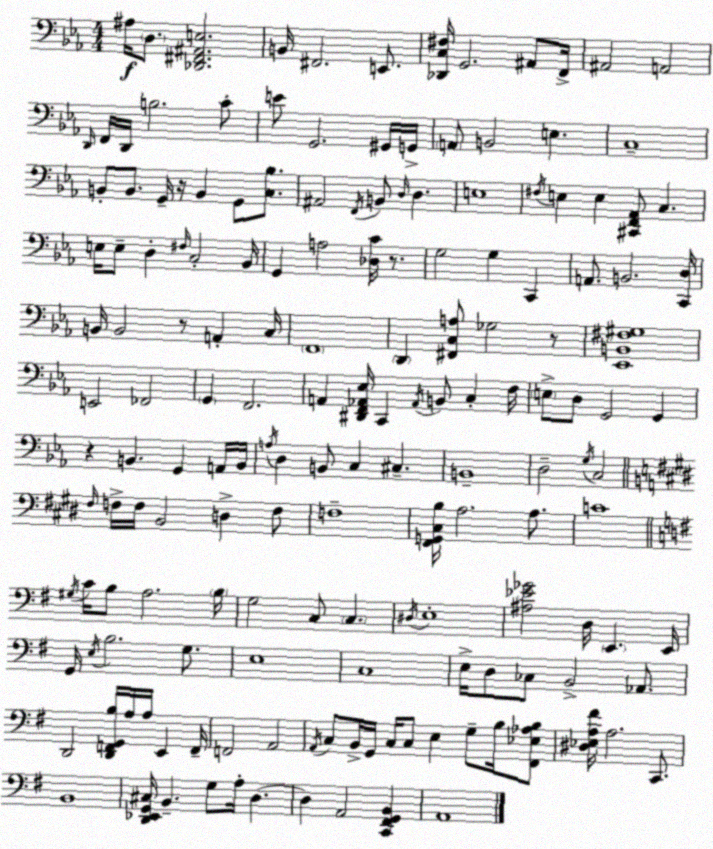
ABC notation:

X:1
T:
M:4/4
L:1/8
K:Eb clef=bass
!f!^A,/2 D,3/2 [_D,,^F,,^A,,=E,]6 | =B,,/2 ^F,,6 =E,,3/2 | [_D,,C,^F,]/2 G,,6 ^A,, !accent!=F,,/2 | ^A,,4 =A,,4 |
{D,,/2} F,,/2 D,,/2 =B,6 .C | =E G,,6 ^G,,/2 !accent!=G,,/2 | =A,, =B,,4 =E,3 | !tenuto!C,8 |
.=B,, =B,,3/2 !tenuto!G,,/2 z/2 =B,,2 G,, [C,_B,]3/2 | ^A,,4 {/F,,/2} =B,, {D,/2} D,3 | =E,8 | {/^F,/2} =E,2 =E,2 [^C,,=F,,A,,] =C,3 |
=E,/2 !tenuto!=E, .D,2 {^F,/2} .C,4 B,,/2 | G,,2 =A,4 [_D,C]/2 z3/2 | G,4 G,2 C,,2 | =A,,3/2 =B,,6 [C,,D,]/2 |
=B,,/2 =B,,4 z .=A,,2 C,/2 | F,,8 | D,,2 [^F,,C,=A,] _G,4 z | [E,,=B,,^F,^G,]8 |
=E,,4 _F,,4 | G,,2 F,,6 | =A,,2 [^D,,F,,_A,,E,]/2 C,,2 {/_A,,/2} =B,, .C,2 F,/2 | !accent!=E, D, G,,4 G,,2 |
z2 =B,,3 G,,2 =A,,/2 =B,,/2 | {/=A,/2} D,2 =B,, C,2 !tenuto!^C,3 | !tenuto!=B,,8 | !tenuto!D,4 {/G,/2} C,4 ||
K:E clef=bass
{F,/2} !accent!=F,/2 =F,/2 B,,4 !accent!=D,2 =F, | !tenuto!=F,8 | [F,,=G,,C,B,]/2 A,6 A,3/2 | =C8 ||
K:G clef=bass
{/^G,/2} C/2 B, A,6 B,/2 | G,4 C, C,3 | {/^D,/2} .E,8 | [^A,_E_G]4 D,/2 =E,,3 =E,,/2 |
G,,/2 {/E,/2} B,6 G,3/2 | E,8 | C,8 | !accent!E,/2 D, _C, !accent!B,,4 _A,,3/2 |
D,,4 [D,,=F,,G,,B,]/2 A,/2 A,/2 E,,2 !tenuto!=F,,/2 | =F,,4 A,,4 | {/A,,/2} C, !accent!B,,/2 G,,/2 C,/2 C, E,2 !tenuto!G, B,/2 [F,,_E,_A,B,] | [^D,_E,A,F]/2 A,6 C,,3/2 |
B,,8 | [D,,_E,,G,,^C,]/2 !tenuto!B,,3 G, .A,/2 D,3- | D,2 A,,4 [C,,F,,G,,B,,]2 | A,,8 |]